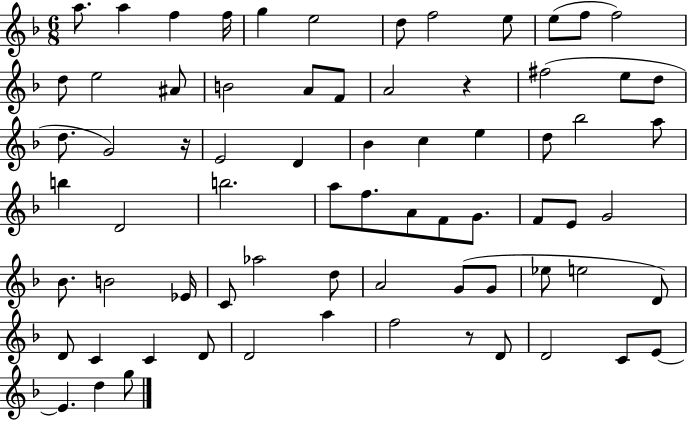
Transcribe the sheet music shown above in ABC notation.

X:1
T:
M:6/8
L:1/8
K:F
a3/2 a2 f2 f/2 | g2 e4 | d f4 e | (e f f4) |
d e4 ^A | =B4 A F | A4 z2 | (^f4 e d |
d3/2 G4) z/2 | E4 D2 | B2 c2 e2 | d b4 a |
=b2 D4 | =b6 | a f3/2 A F G3/2 | F E G4 |
B3/2 =B4 _E/2 | C _a4 d | A4 (G G | _e =e4 D) |
D C2 C2 D | D4 a2 | f4 z D | D4 C E- |
E3 d2 g |]